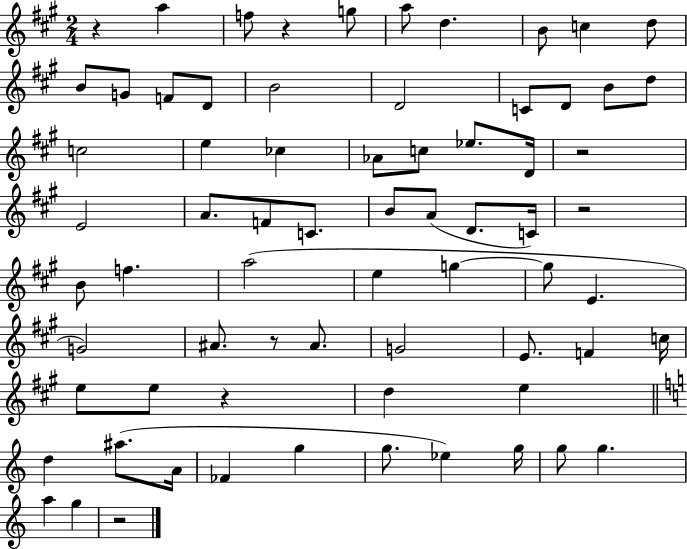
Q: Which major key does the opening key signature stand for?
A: A major